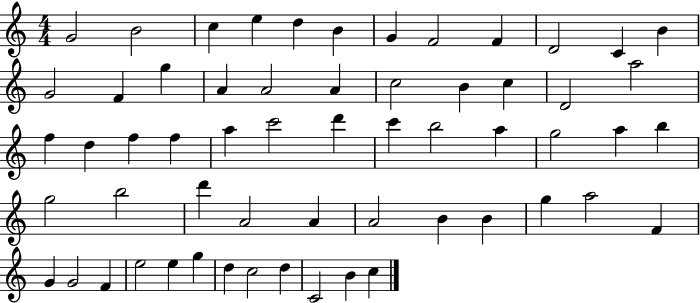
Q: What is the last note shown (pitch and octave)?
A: C5